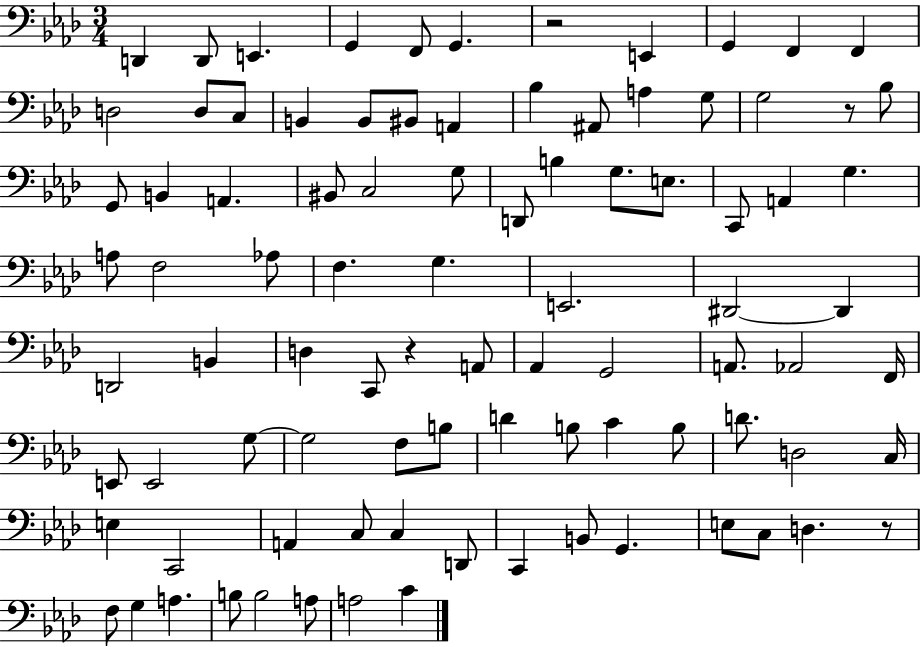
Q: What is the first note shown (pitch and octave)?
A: D2